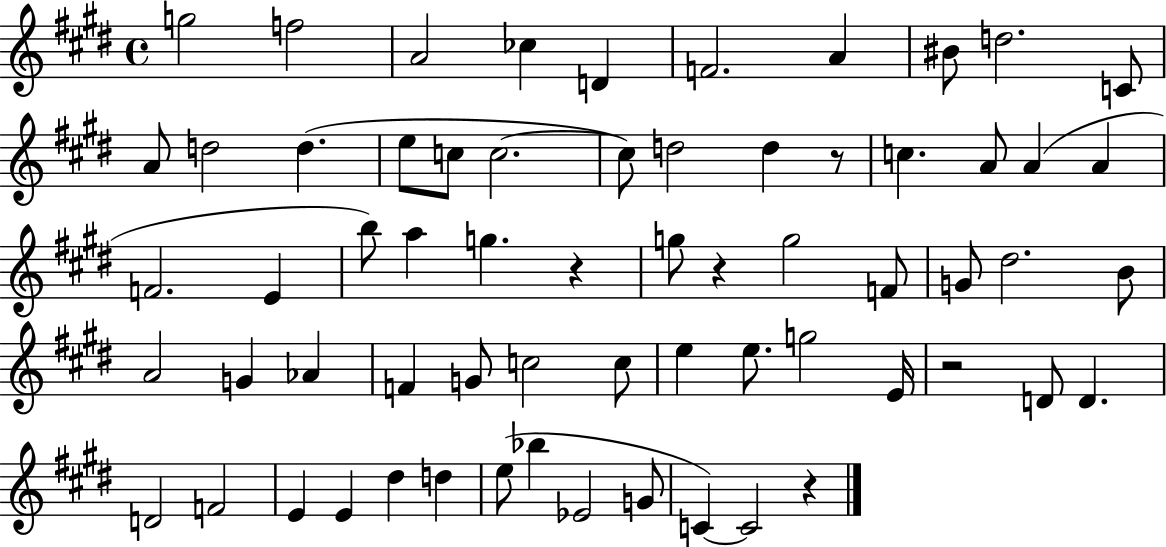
X:1
T:
M:C
L:1/8
K:E
=g4 =f4 | A4 _c2 =D2 | =F6 A2 | ^B =d6 =C |
A =d4 (=d3 | e =c =c6- | =c) =d4 =d2 z | =c3 A (A2 A2 |
=F6 E2 | b) a2 =g3 z2 | =g z2 =g4 =F | =G d6 B |
A4 =G2 _A2 | =F2 =G =c4 =c | e2 e3/2 =g4 E/2 | z4 =D =D3 |
=D4 =F4 | E2 E2 d2 =d2 | (e _b2 _E4 =G | =C2-) =C4 z2 |]